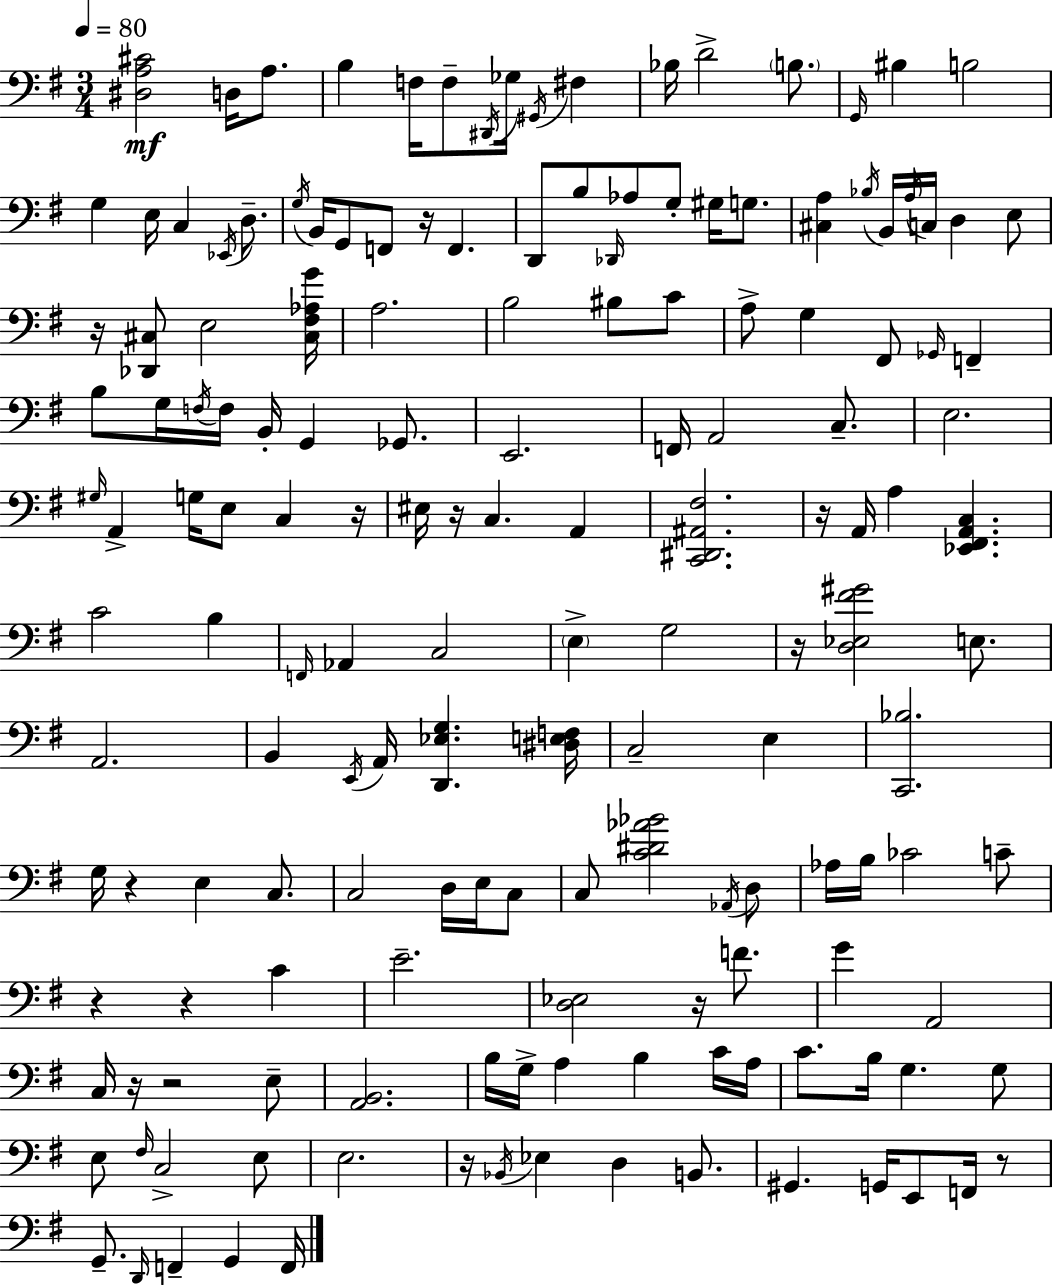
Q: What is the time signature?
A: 3/4